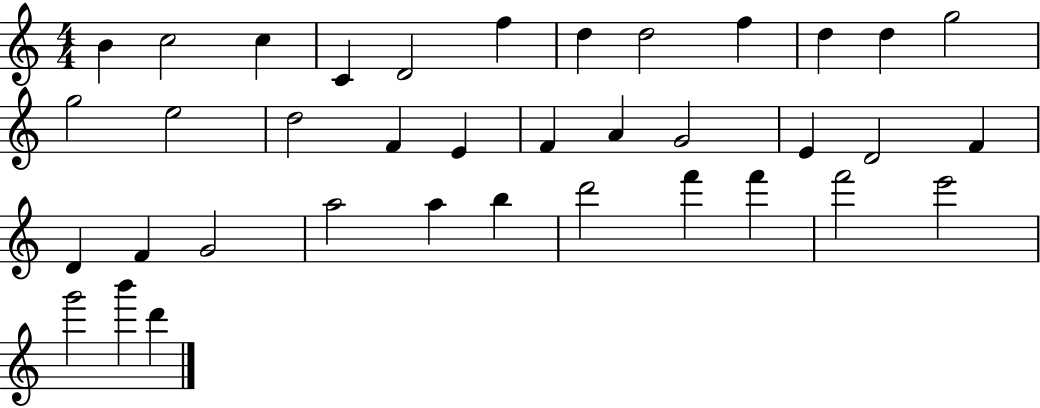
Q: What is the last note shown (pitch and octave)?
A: D6